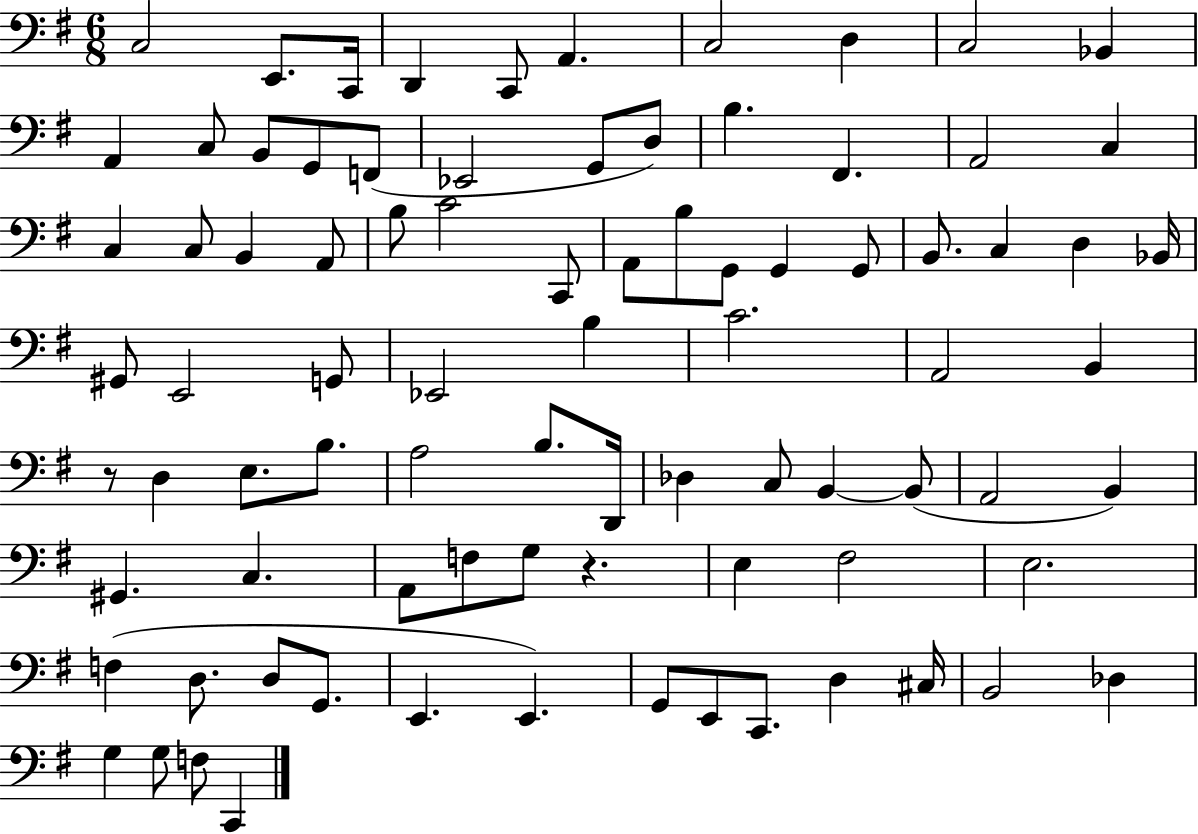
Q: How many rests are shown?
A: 2